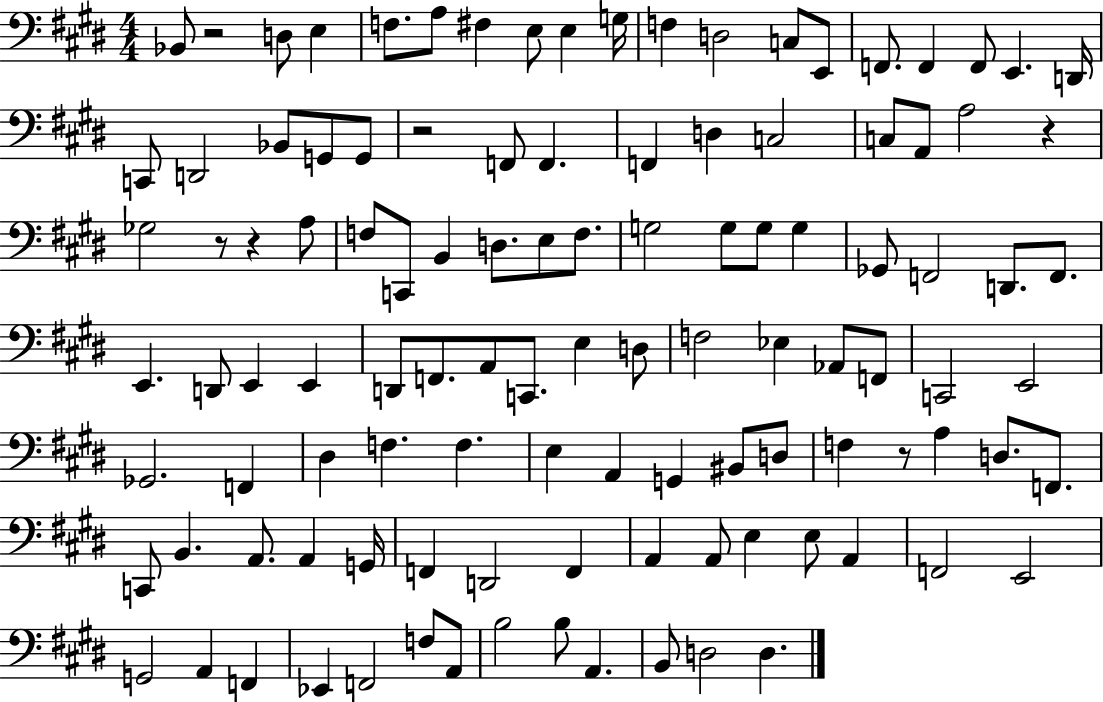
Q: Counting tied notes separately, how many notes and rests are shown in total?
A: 111